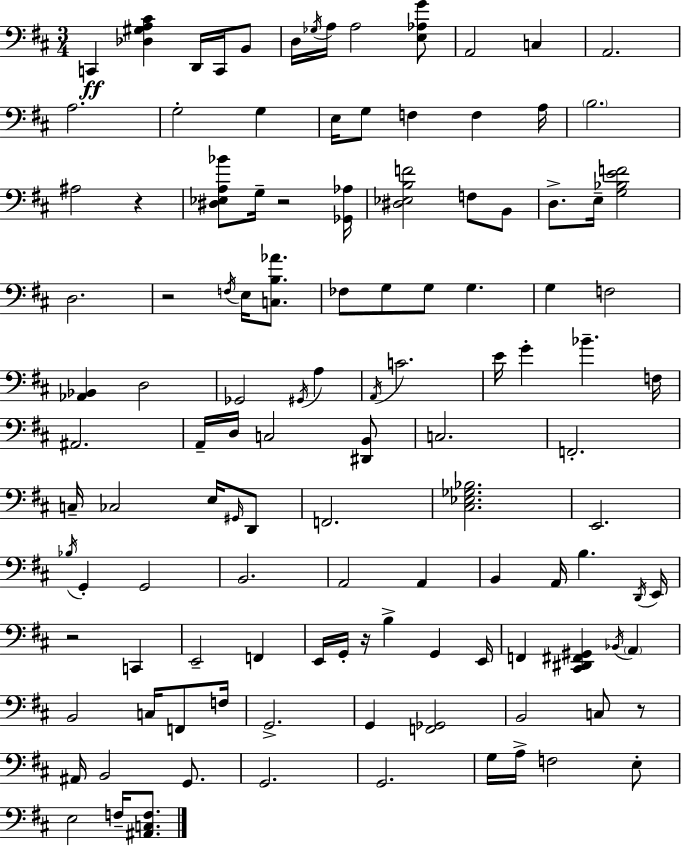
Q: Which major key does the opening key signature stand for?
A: D major